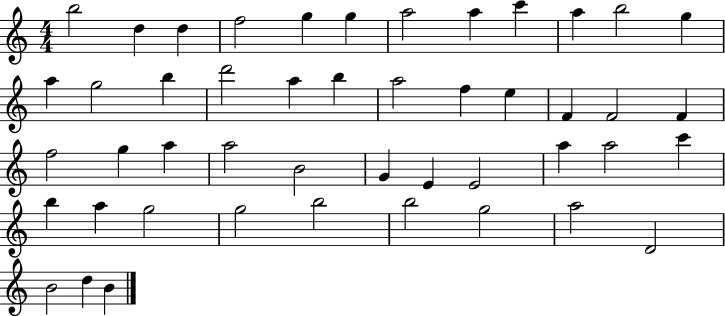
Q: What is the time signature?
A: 4/4